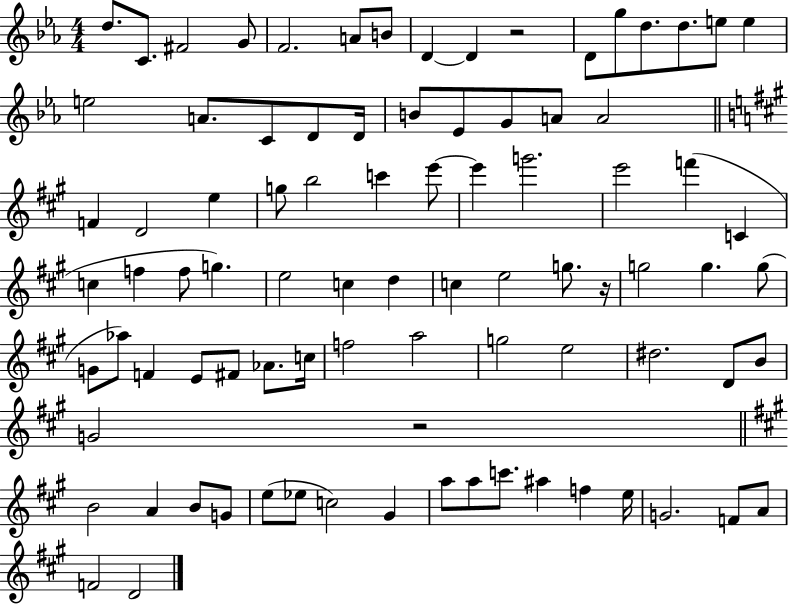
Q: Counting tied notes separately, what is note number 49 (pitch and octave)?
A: G5